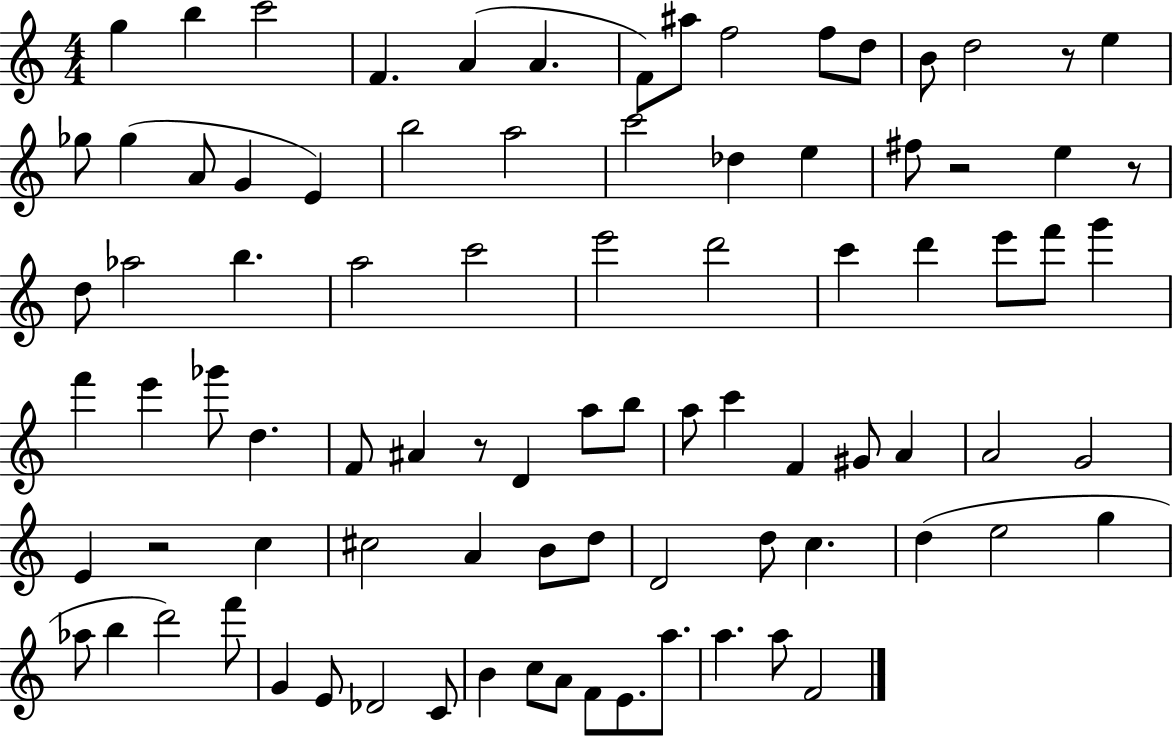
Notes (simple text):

G5/q B5/q C6/h F4/q. A4/q A4/q. F4/e A#5/e F5/h F5/e D5/e B4/e D5/h R/e E5/q Gb5/e Gb5/q A4/e G4/q E4/q B5/h A5/h C6/h Db5/q E5/q F#5/e R/h E5/q R/e D5/e Ab5/h B5/q. A5/h C6/h E6/h D6/h C6/q D6/q E6/e F6/e G6/q F6/q E6/q Gb6/e D5/q. F4/e A#4/q R/e D4/q A5/e B5/e A5/e C6/q F4/q G#4/e A4/q A4/h G4/h E4/q R/h C5/q C#5/h A4/q B4/e D5/e D4/h D5/e C5/q. D5/q E5/h G5/q Ab5/e B5/q D6/h F6/e G4/q E4/e Db4/h C4/e B4/q C5/e A4/e F4/e E4/e. A5/e. A5/q. A5/e F4/h